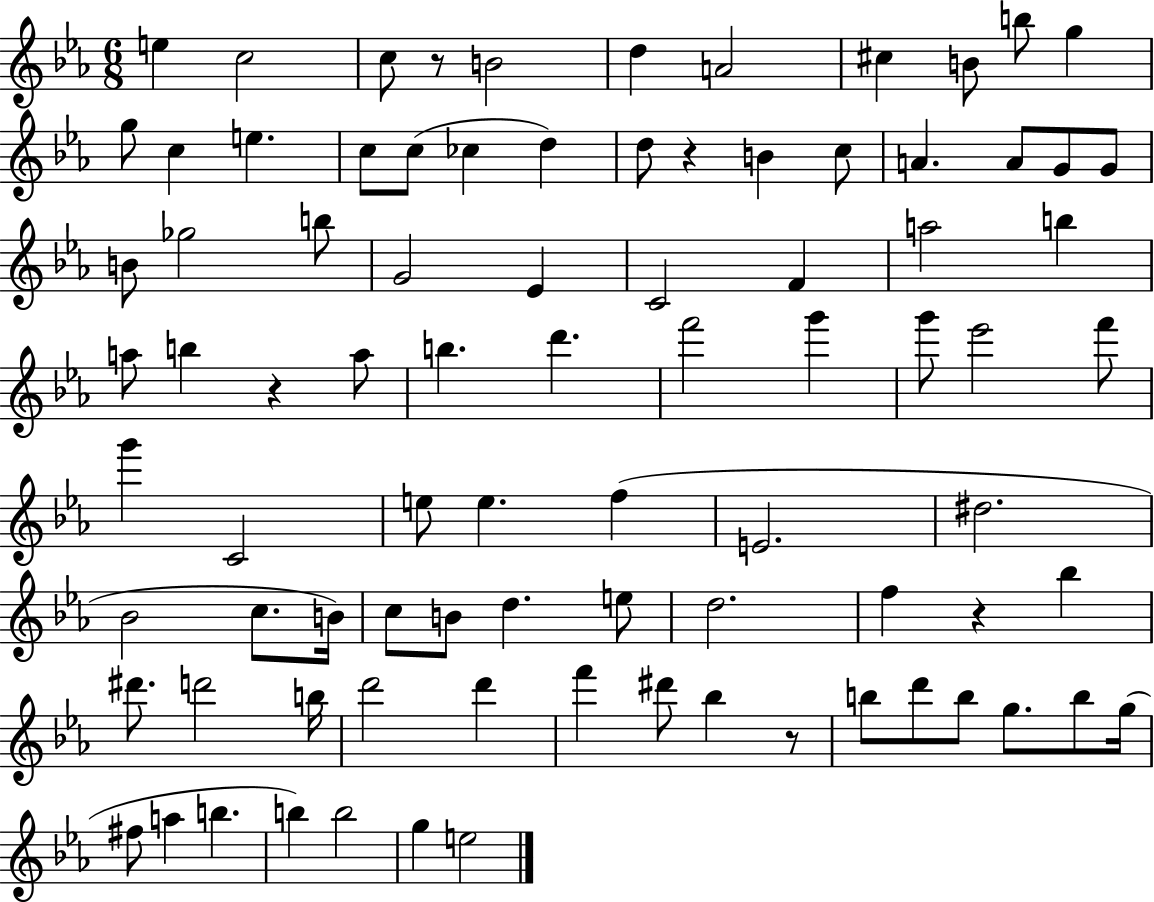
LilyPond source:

{
  \clef treble
  \numericTimeSignature
  \time 6/8
  \key ees \major
  e''4 c''2 | c''8 r8 b'2 | d''4 a'2 | cis''4 b'8 b''8 g''4 | \break g''8 c''4 e''4. | c''8 c''8( ces''4 d''4) | d''8 r4 b'4 c''8 | a'4. a'8 g'8 g'8 | \break b'8 ges''2 b''8 | g'2 ees'4 | c'2 f'4 | a''2 b''4 | \break a''8 b''4 r4 a''8 | b''4. d'''4. | f'''2 g'''4 | g'''8 ees'''2 f'''8 | \break g'''4 c'2 | e''8 e''4. f''4( | e'2. | dis''2. | \break bes'2 c''8. b'16) | c''8 b'8 d''4. e''8 | d''2. | f''4 r4 bes''4 | \break dis'''8. d'''2 b''16 | d'''2 d'''4 | f'''4 dis'''8 bes''4 r8 | b''8 d'''8 b''8 g''8. b''8 g''16( | \break fis''8 a''4 b''4. | b''4) b''2 | g''4 e''2 | \bar "|."
}